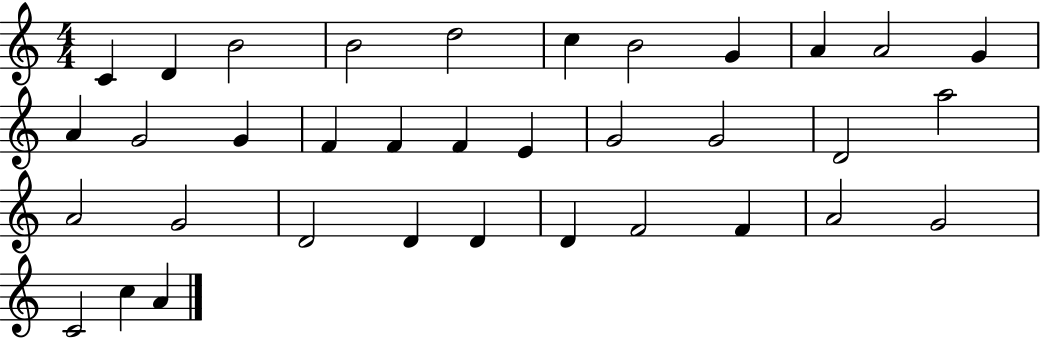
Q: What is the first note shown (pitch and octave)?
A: C4